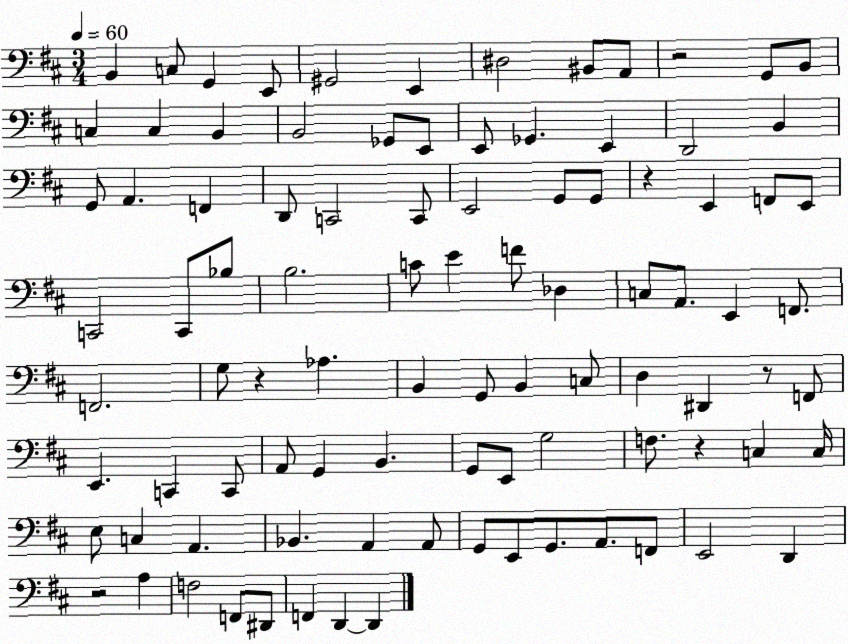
X:1
T:
M:3/4
L:1/8
Q:1/4=60
K:D clef=bass
B,,2 =C, G,,2 E,, | ^G,,4 E,,2 | ^D,4 ^B,, A,, | z4 G,, B,, |
=C,2 =C,2 B,,2 | B,,4 _G,, E,, | E,, _G,,3 E,,2 | D,,4 B,,2 |
G,, A,,3 =F,,2 | D,, =C,,4 =C,, | E,,4 G,, G,, | z2 E,,2 =F,, E,, |
=C,,4 =C,, _B, | B,6 | =C E2 =F _D,2 | =C, A,,3/2 E,,2 =F,,3/2 |
=F,,6 | G, z2 _A,3 | B,,2 G,, B,,2 =C, | D,2 ^D,,2 z =F,, |
E,,3 =C,,2 =C,, | A,, G,,2 B,,3 | G,, E,, G,4 | =F,3/2 z2 =C,2 =C,/2 |
E, =C,2 A,,3 | _B,,3 A,,2 A,, | G,, E,, G,,3/2 A,,3/2 =F,, | E,,4 D,,2 |
z4 A,2 | =F,4 =F,, ^D,, | =F,,2 D,,2- D,,2 |]